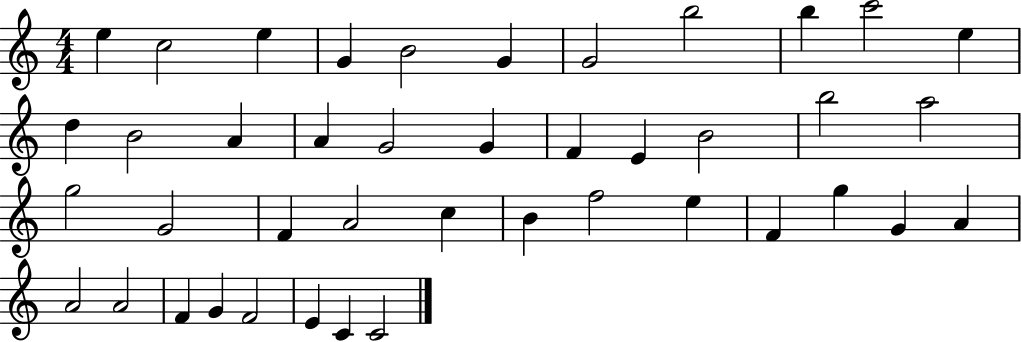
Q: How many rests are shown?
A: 0